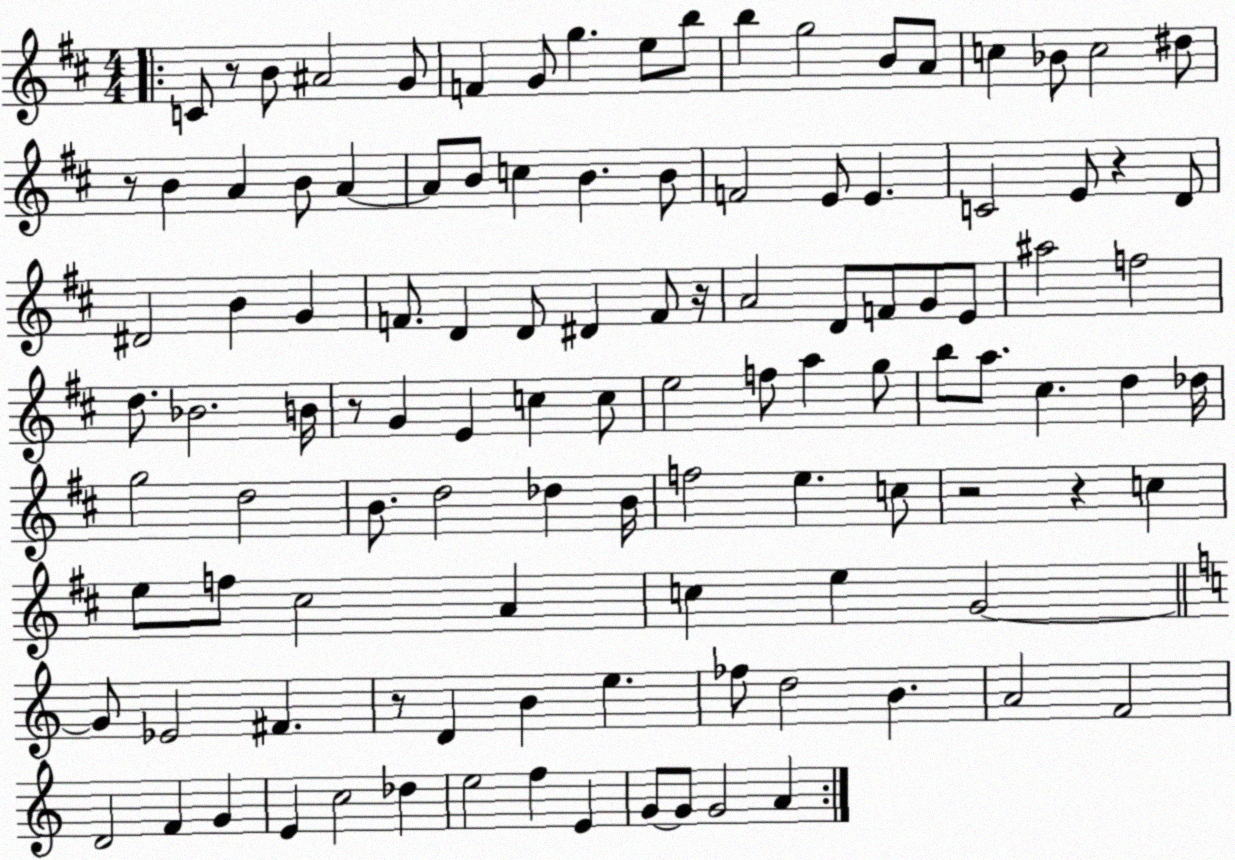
X:1
T:
M:4/4
L:1/8
K:D
|: =C z B ^A4 G | =F2 G g3 e b | b2 g4 B A | =c2 _B =c4 ^d |
z B2 A2 B A2- | A B =c2 B3 B | =F4 E E3 | =C4 E z2 D |
^D4 B2 G2 | =F3/2 D2 D ^D2 =F z/2 | A4 D =F G E | ^a4 =f4 |
d3/2 _B6 =B/2 | z G2 E2 =c2 =c | e4 =f a2 g | b a3/2 c3 d2 _d/2 |
g4 d4 | B3/2 d4 _d2 B/2 | =f4 e3 =c | z4 z2 =c2 |
e =f c4 A2 | =c2 e2 G4- ||
K:C
G _E4 ^F3 | z D2 B2 e3 | _f d4 B3 | A4 F4 |
D4 F2 G2 | E2 c4 _d2 | e4 f2 E2 | G- G G4 A2 :|